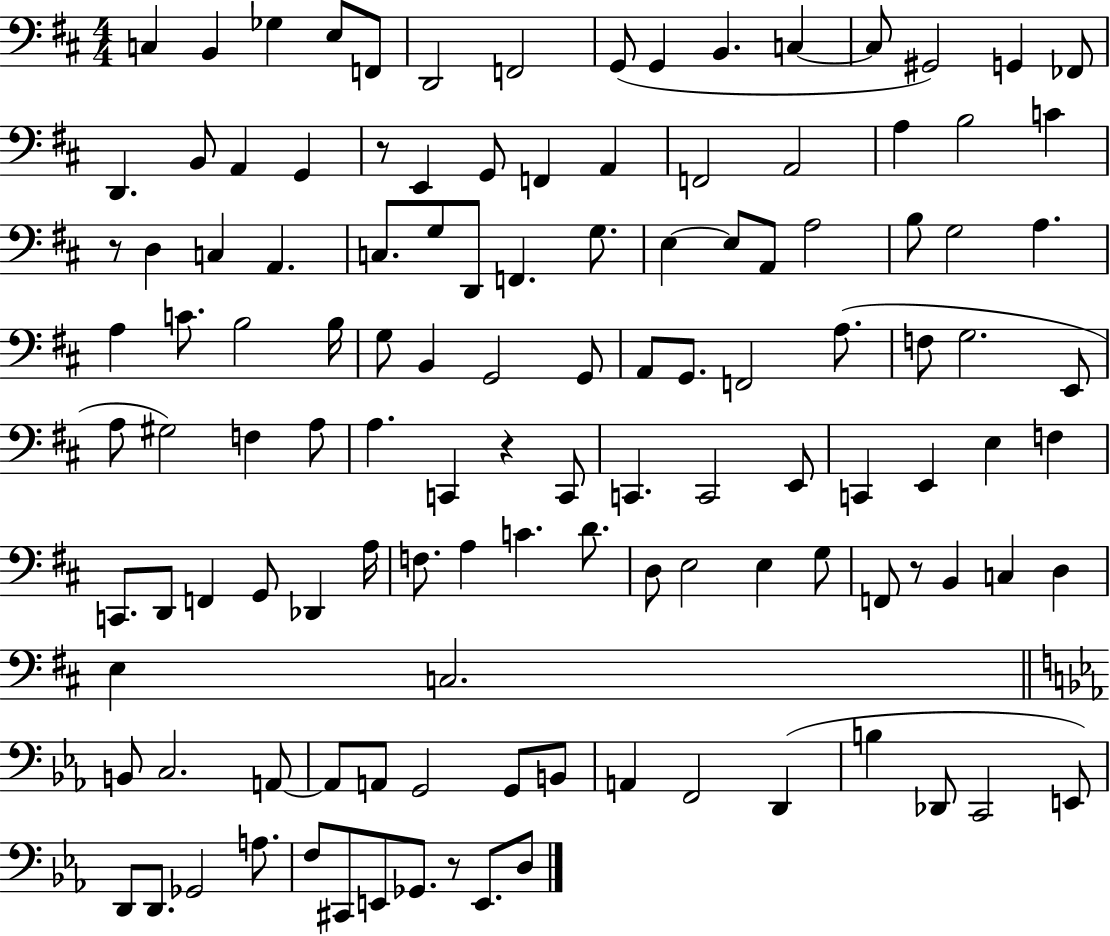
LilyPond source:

{
  \clef bass
  \numericTimeSignature
  \time 4/4
  \key d \major
  c4 b,4 ges4 e8 f,8 | d,2 f,2 | g,8( g,4 b,4. c4~ | c8 gis,2) g,4 fes,8 | \break d,4. b,8 a,4 g,4 | r8 e,4 g,8 f,4 a,4 | f,2 a,2 | a4 b2 c'4 | \break r8 d4 c4 a,4. | c8. g8 d,8 f,4. g8. | e4~ e8 a,8 a2 | b8 g2 a4. | \break a4 c'8. b2 b16 | g8 b,4 g,2 g,8 | a,8 g,8. f,2 a8.( | f8 g2. e,8 | \break a8 gis2) f4 a8 | a4. c,4 r4 c,8 | c,4. c,2 e,8 | c,4 e,4 e4 f4 | \break c,8. d,8 f,4 g,8 des,4 a16 | f8. a4 c'4. d'8. | d8 e2 e4 g8 | f,8 r8 b,4 c4 d4 | \break e4 c2. | \bar "||" \break \key c \minor b,8 c2. a,8~ | a,8 a,8 g,2 g,8 b,8 | a,4 f,2 d,4( | b4 des,8 c,2 e,8) | \break d,8 d,8. ges,2 a8. | f8 cis,8 e,8 ges,8. r8 e,8. d8 | \bar "|."
}